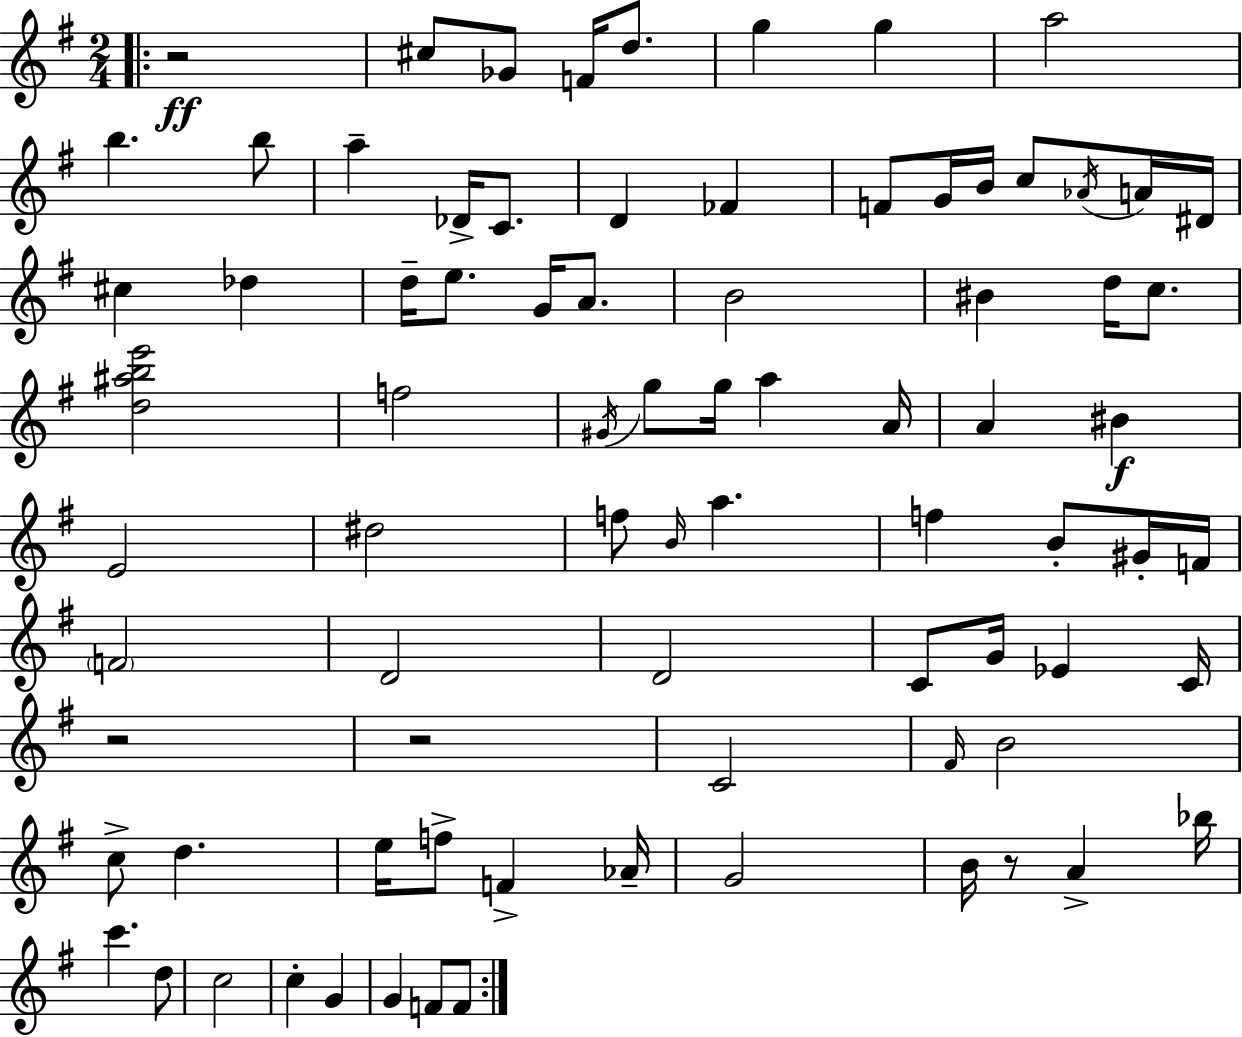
X:1
T:
M:2/4
L:1/8
K:G
|: !ff!z4 | ^c _G =F/2 d3/2 | g2 g2 | a4 |
b3 b | !tenuto!a2 !accent!_D/2 C3/2 | D2 _F2 | =F G/2 B/2 c {/_A/2} =A/2 ^D/2 |
^c2 _d2 | !tenuto!d/2 e3/2 G/2 A3/2 | B4 | ^B2 d/2 c3/2 |
[d^abe']4 | =f4 | {/^G/2} =g =g/2 a2 A/2 | A2 !f!^B2 |
E4 | ^d4 | =f {B/2} a3 | =f2 .B .^G/2 =F/2 |
=F4 | D4 | D4 | C G/2 _E2 C/2 |
z4 | z4 | C4 | {F/2} B4 |
!accent!c d3 | e/2 !accent!=f !accent!=F2 !tenuto!_A/2 | G4 | B/2 z !accent!A2 _b/2 |
c'3 d | c4 | .c2 G2 | G2 =F =F :|